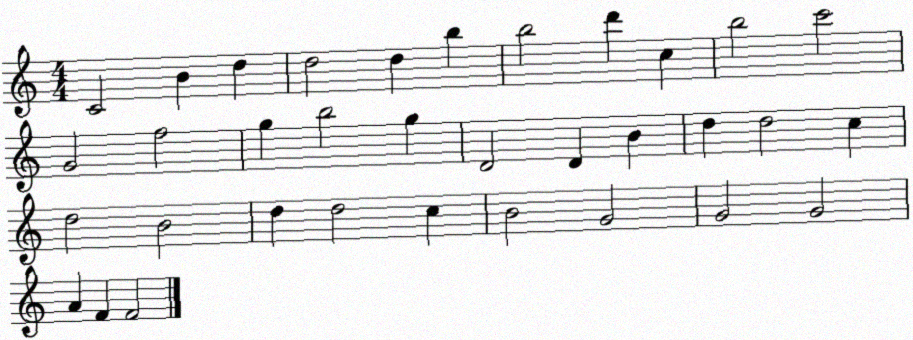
X:1
T:
M:4/4
L:1/8
K:C
C4 B2 d2 | d4 d2 b2 | b4 d'2 c2 | b4 c'4 |
G4 f4 | g2 b4 g2 | D4 D2 B2 | d2 d4 c2 |
d4 B4 | d2 d4 c2 | B4 G4 | G4 G4 |
A2 F2 F4 |]